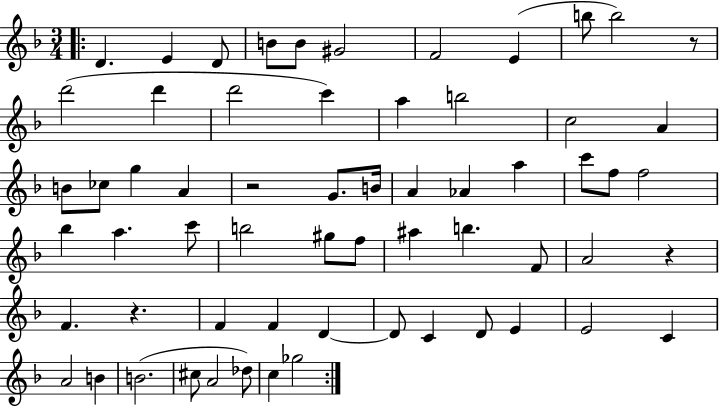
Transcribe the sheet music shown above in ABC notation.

X:1
T:
M:3/4
L:1/8
K:F
|: D3 E2 D | =B =B ^G4 | F4 (E2 | =b =b4) z |
(d'4 d'2 | d'4 c'2) | a2 =b4 | c4 A2 |
=B _c g2 A2 | z4 G3/2 =B/2 | A2 _A2 =a2 | c' f f4 |
b2 a3 c' | =b4 ^g f | ^a2 =b3 F | A4 z2 |
F3 z3 | F2 F2 D2- | D C2 D E2 | E4 C2 |
A4 =B2 | (=B6 | ^c A4 _d) | c2 _g4 :|